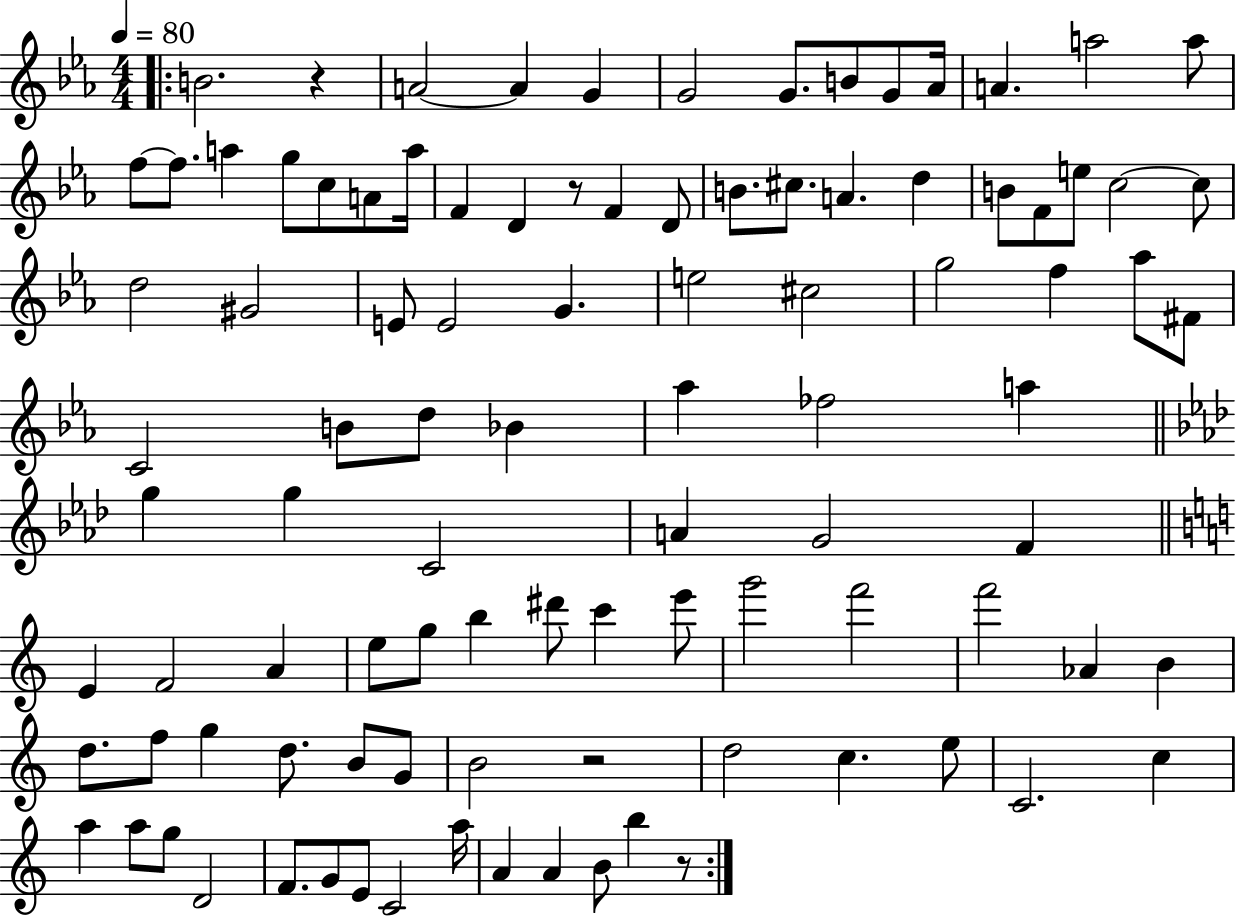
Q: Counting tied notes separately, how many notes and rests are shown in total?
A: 99